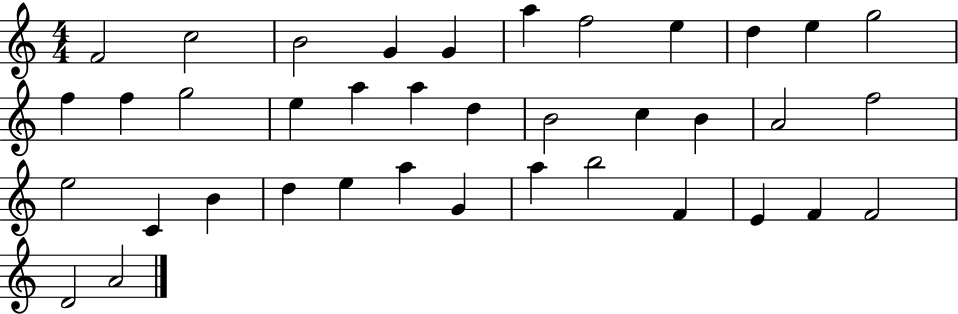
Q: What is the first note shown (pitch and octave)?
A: F4